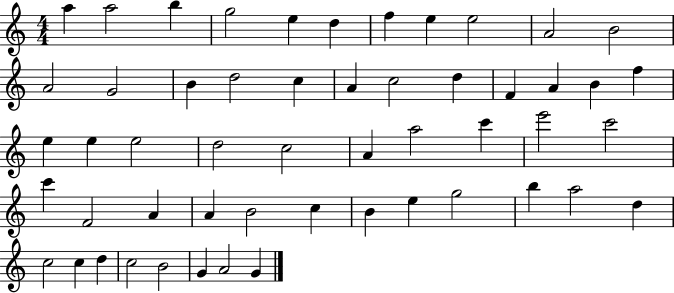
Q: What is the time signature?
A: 4/4